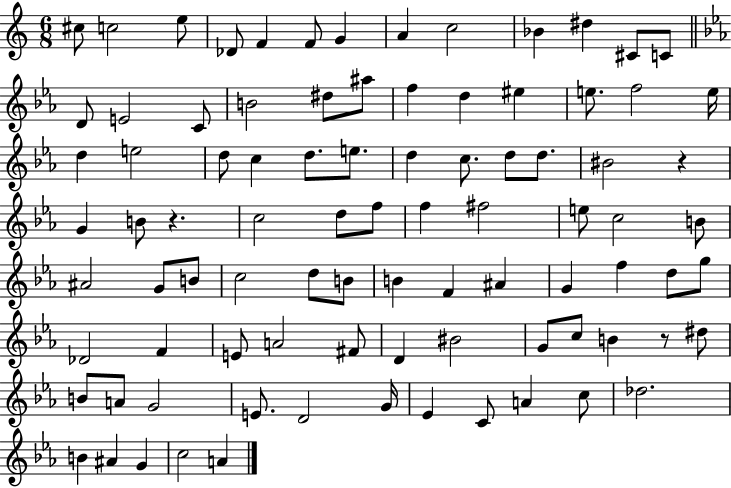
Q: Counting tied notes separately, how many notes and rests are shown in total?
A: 89